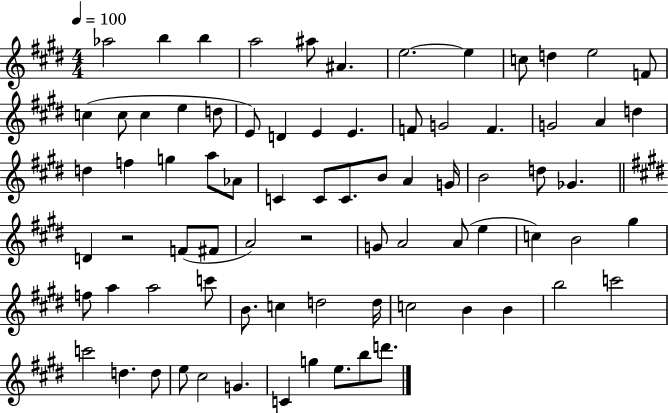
Ab5/h B5/q B5/q A5/h A#5/e A#4/q. E5/h. E5/q C5/e D5/q E5/h F4/e C5/q C5/e C5/q E5/q D5/e E4/e D4/q E4/q E4/q. F4/e G4/h F4/q. G4/h A4/q D5/q D5/q F5/q G5/q A5/e Ab4/e C4/q C4/e C4/e. B4/e A4/q G4/s B4/h D5/e Gb4/q. D4/q R/h F4/e F#4/e A4/h R/h G4/e A4/h A4/e E5/q C5/q B4/h G#5/q F5/e A5/q A5/h C6/e B4/e. C5/q D5/h D5/s C5/h B4/q B4/q B5/h C6/h C6/h D5/q. D5/e E5/e C#5/h G4/q. C4/q G5/q E5/e. B5/e D6/e.